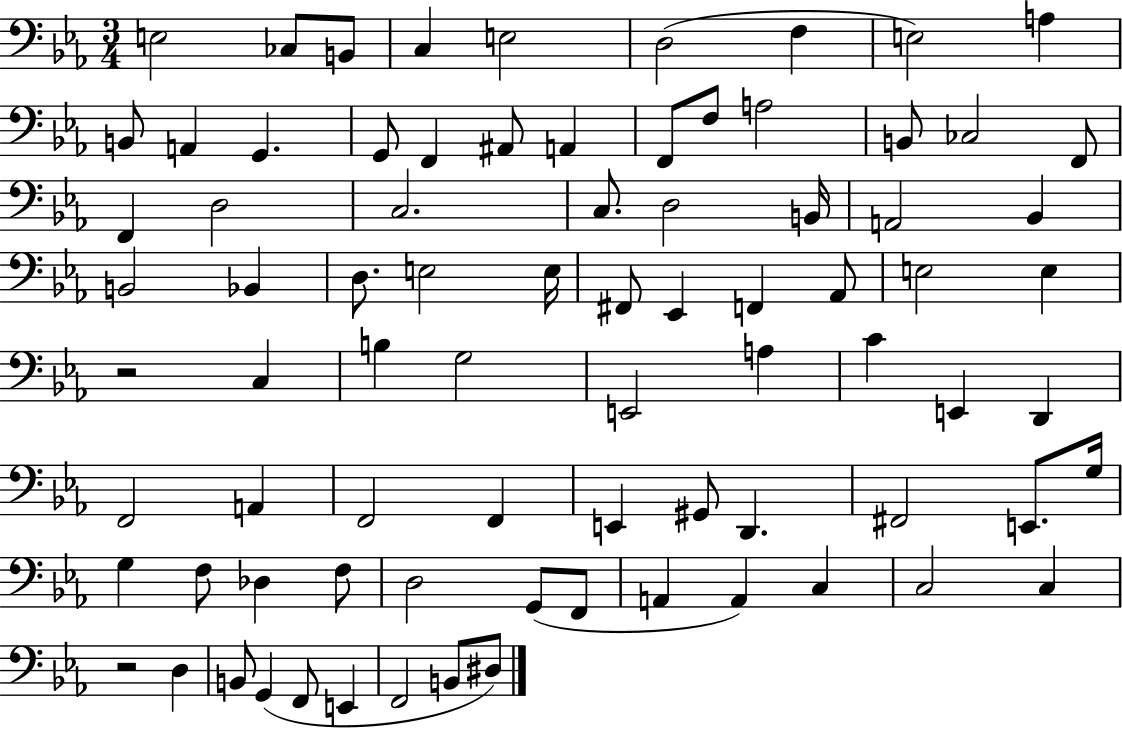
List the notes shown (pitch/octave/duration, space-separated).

E3/h Cb3/e B2/e C3/q E3/h D3/h F3/q E3/h A3/q B2/e A2/q G2/q. G2/e F2/q A#2/e A2/q F2/e F3/e A3/h B2/e Cb3/h F2/e F2/q D3/h C3/h. C3/e. D3/h B2/s A2/h Bb2/q B2/h Bb2/q D3/e. E3/h E3/s F#2/e Eb2/q F2/q Ab2/e E3/h E3/q R/h C3/q B3/q G3/h E2/h A3/q C4/q E2/q D2/q F2/h A2/q F2/h F2/q E2/q G#2/e D2/q. F#2/h E2/e. G3/s G3/q F3/e Db3/q F3/e D3/h G2/e F2/e A2/q A2/q C3/q C3/h C3/q R/h D3/q B2/e G2/q F2/e E2/q F2/h B2/e D#3/e